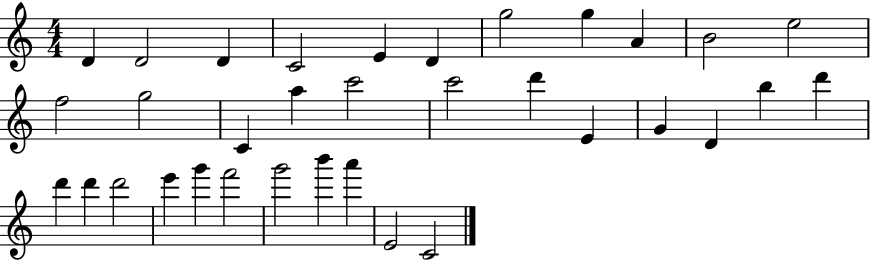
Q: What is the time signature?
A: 4/4